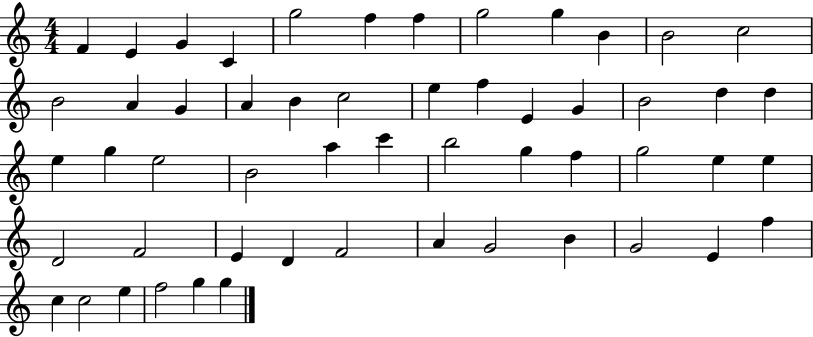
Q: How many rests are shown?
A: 0